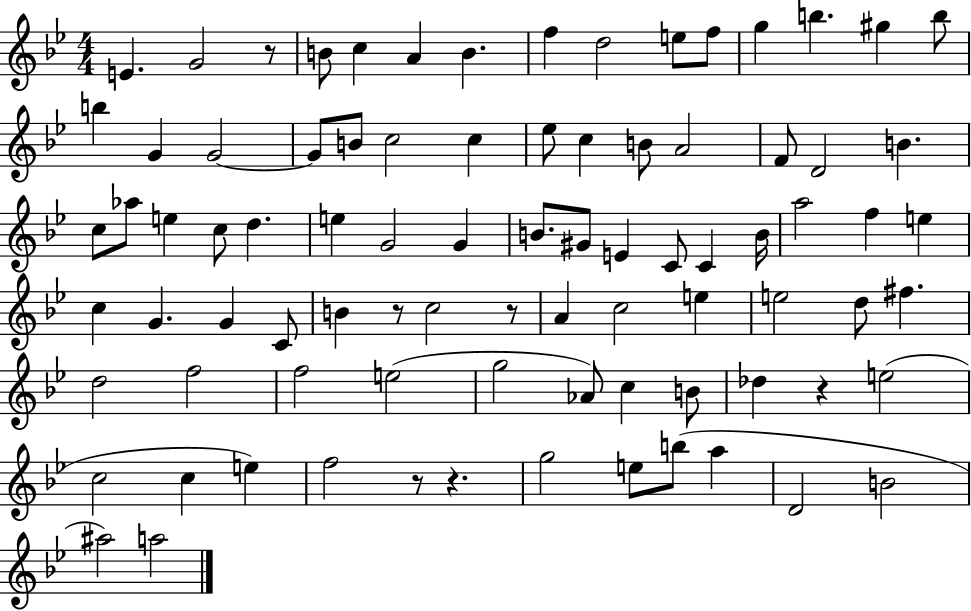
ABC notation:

X:1
T:
M:4/4
L:1/8
K:Bb
=E3 G4 z | =B c2 A2 =B3 | f2 d4 =e f | g2 =b3 ^g2 =b |
=b2 G2 G4- | G =B c4 c2 | e c2 =B A4 | F D4 =B3 |
c _a =e2 c d3 | =e2 G4 G2 | =B3/2 ^G =E2 C C2 =B/2 | a4 f2 =e2 |
c2 G3 G2 C | =B2 z c4 z | A2 c4 =e2 | =e4 d ^f3 |
d4 f4 | f4 (=e4 | g4 _A) c2 =B | _d2 z2 (=e4 |
c4 c2 =e2) | f4 z z3 | g4 =e (=b a2 | D4 =B4 |
^a4) =a4 |]